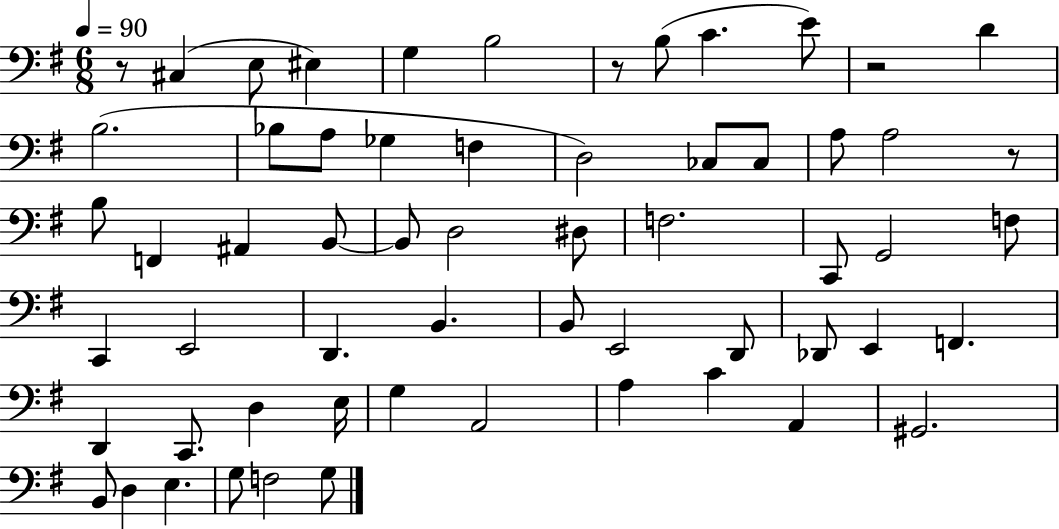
R/e C#3/q E3/e E#3/q G3/q B3/h R/e B3/e C4/q. E4/e R/h D4/q B3/h. Bb3/e A3/e Gb3/q F3/q D3/h Cb3/e Cb3/e A3/e A3/h R/e B3/e F2/q A#2/q B2/e B2/e D3/h D#3/e F3/h. C2/e G2/h F3/e C2/q E2/h D2/q. B2/q. B2/e E2/h D2/e Db2/e E2/q F2/q. D2/q C2/e. D3/q E3/s G3/q A2/h A3/q C4/q A2/q G#2/h. B2/e D3/q E3/q. G3/e F3/h G3/e